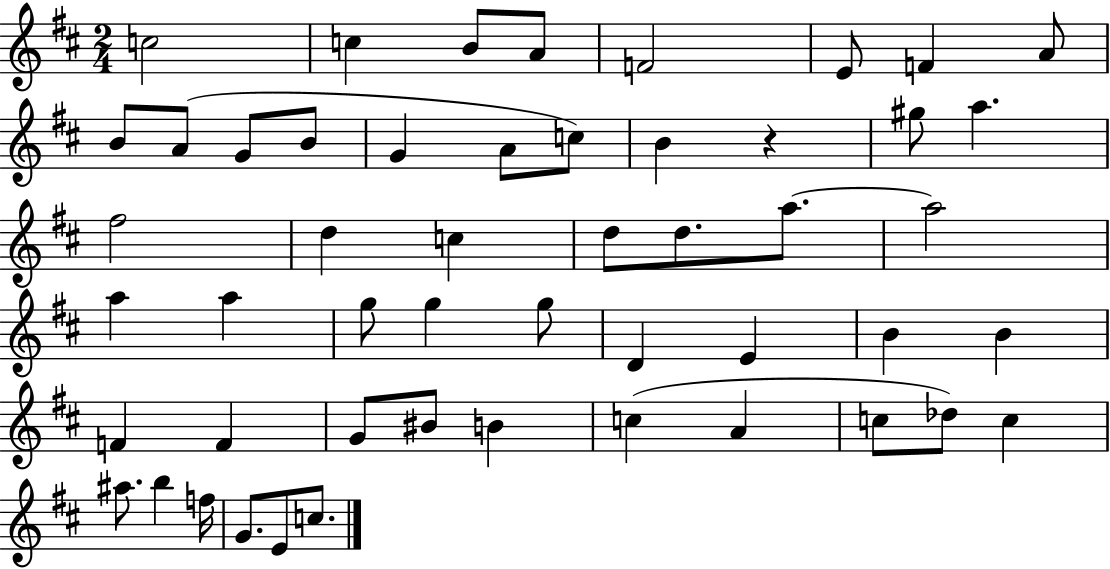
C5/h C5/q B4/e A4/e F4/h E4/e F4/q A4/e B4/e A4/e G4/e B4/e G4/q A4/e C5/e B4/q R/q G#5/e A5/q. F#5/h D5/q C5/q D5/e D5/e. A5/e. A5/h A5/q A5/q G5/e G5/q G5/e D4/q E4/q B4/q B4/q F4/q F4/q G4/e B#4/e B4/q C5/q A4/q C5/e Db5/e C5/q A#5/e. B5/q F5/s G4/e. E4/e C5/e.